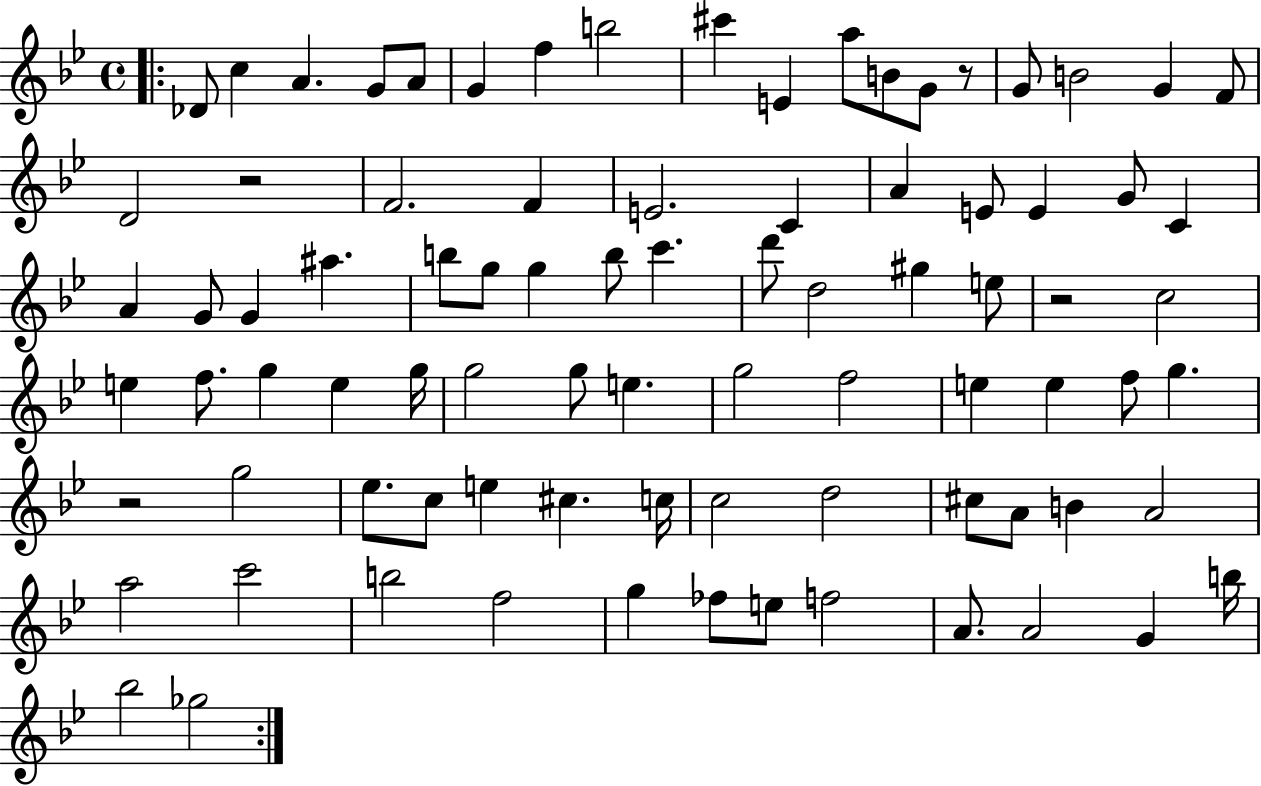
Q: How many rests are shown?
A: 4